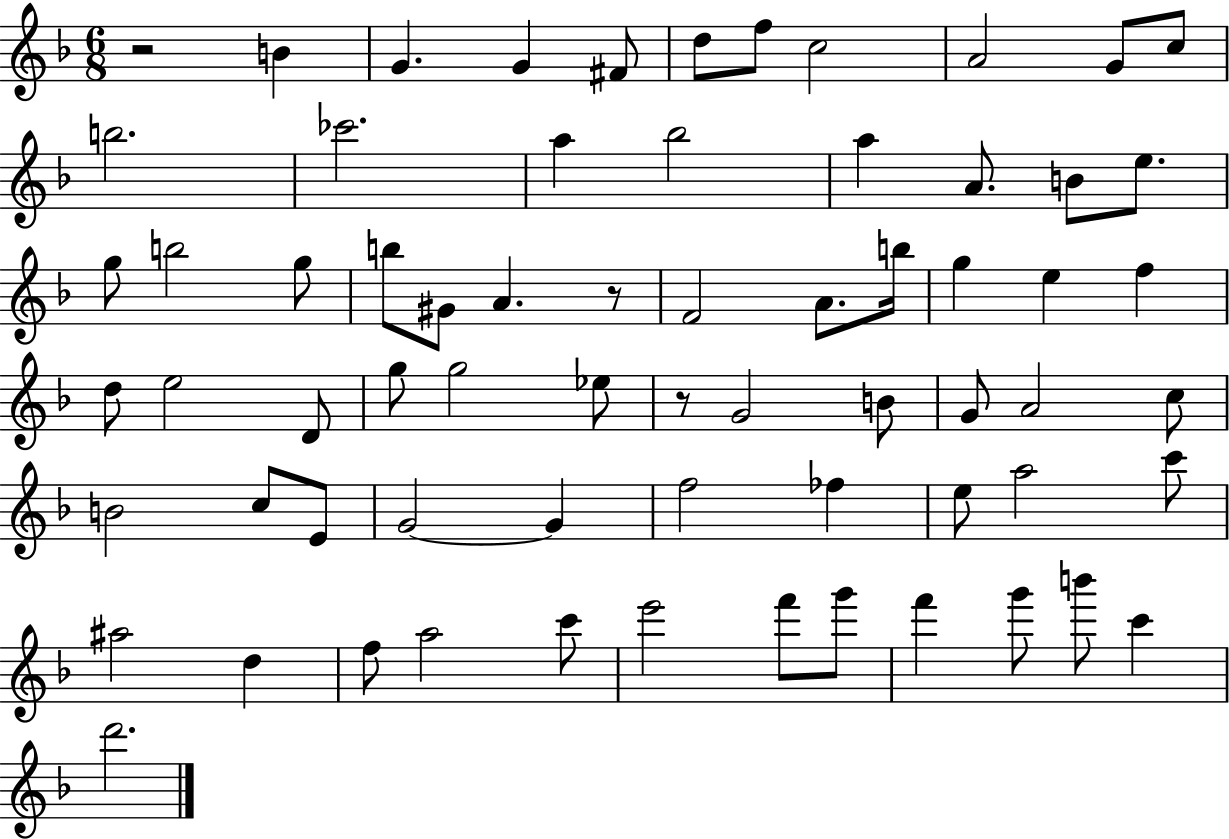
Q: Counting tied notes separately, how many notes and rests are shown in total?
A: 67